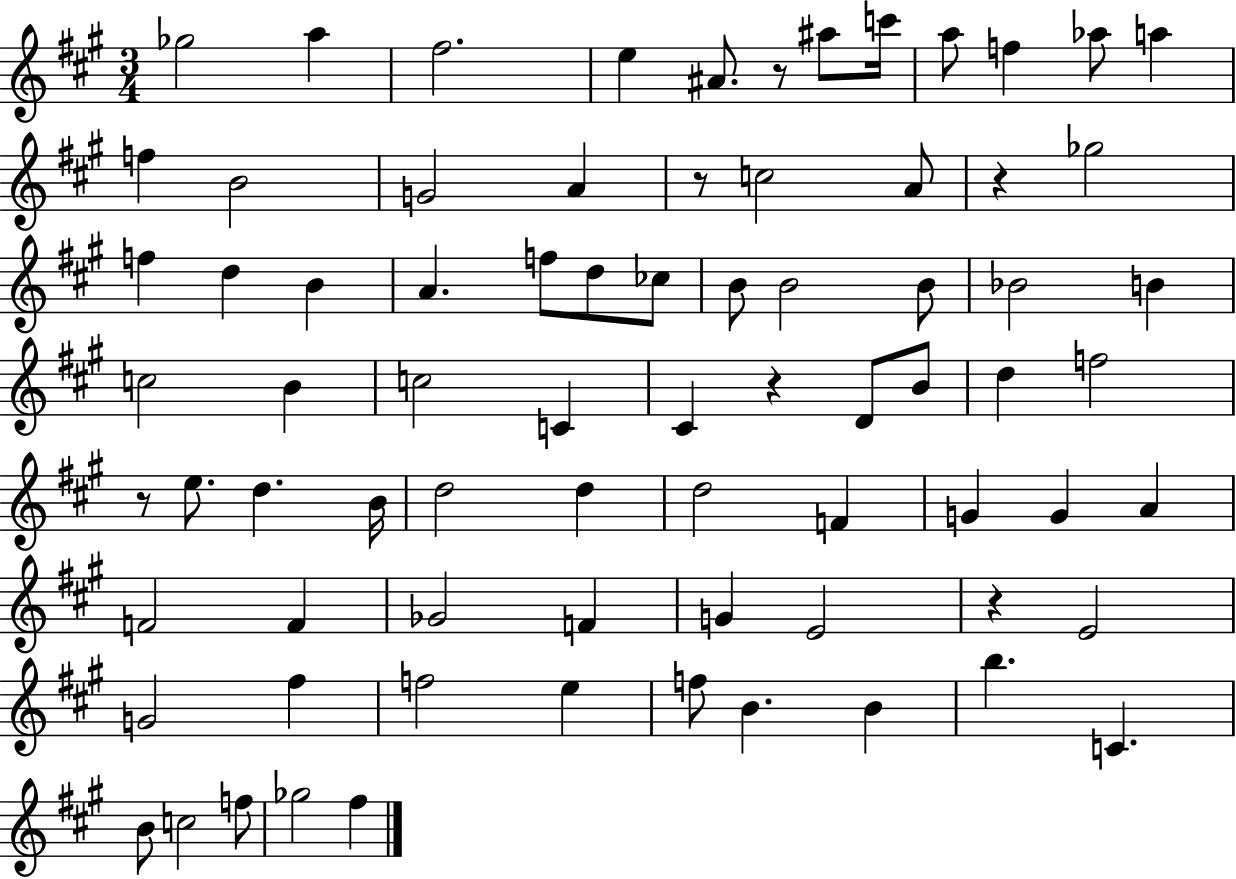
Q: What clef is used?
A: treble